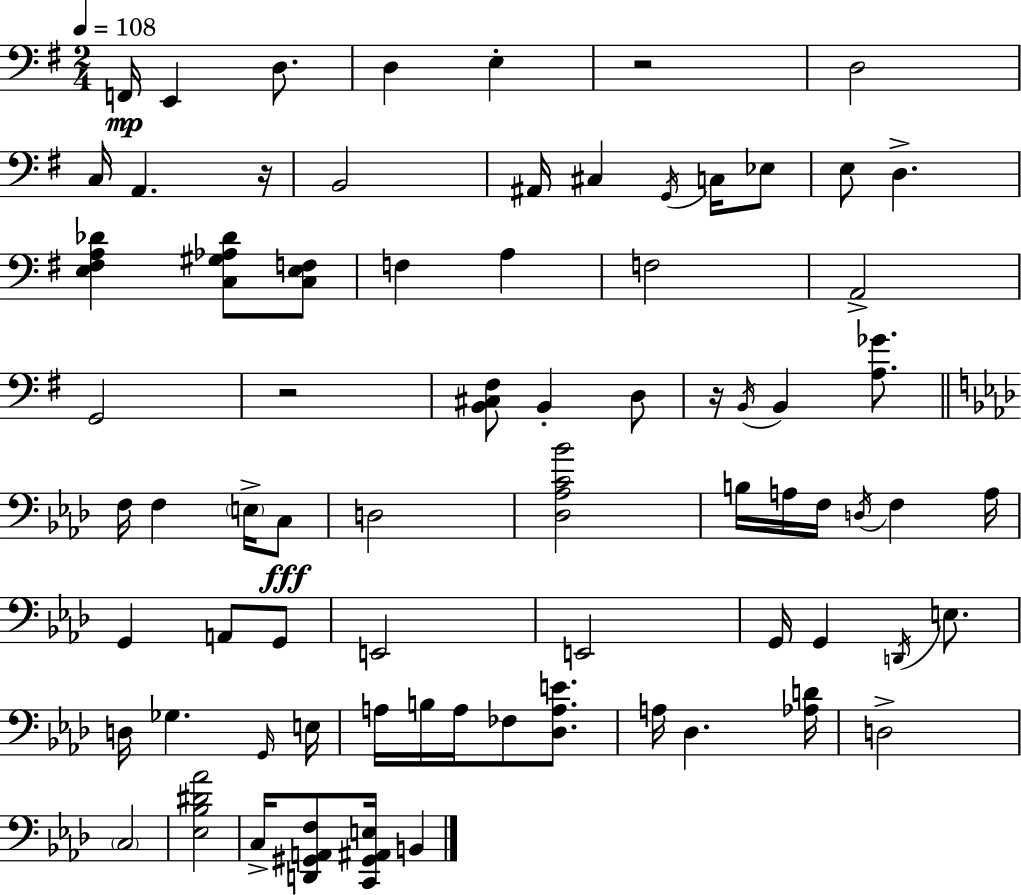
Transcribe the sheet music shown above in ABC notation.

X:1
T:
M:2/4
L:1/8
Q:1/4=108
K:G clef=bass
!mp!=F,,/2 E,,2 D,3/2 | D,2 .E,2 | z4 | D,4 |
C,/2 A,,3 z/2 | B,,4 | ^A,,/2 ^C,2 {/G,,/2} =C,/2 _E, | E, !accent!D,3 |
[E,F,A,_D]2 [C,^G,_A,_D] [C,E,=F,] | =F,2 A,2 | =F,4 | !accent!A,,4 |
G,,4 | z4 | [B,,^C,F,] .B,,2 D, | z/2 {/B,,/2} B,,2 [A,_G]3/2 ||
K:Ab clef=bass
F,/2 F,2 !accent!=E,/2 !fff!C, | =D,4 | [D,A,CB]4 | =B,/2 =A,/2 F,/2 {/=D,/2} F,2 =A,/2 |
G,,2 =A,, G,, | =E,,4 | =E,,4 | G,,/2 G,,2 {/=D,,/2} =E,3/2 |
=D,/2 _G,3 {=G,,/2} =E,/2 | =A,/2 =B,/2 =A,/2 _F, [D,=A,=E]3/2 | =A,/2 D,3 [_A,=D]/2 | !accent!=D,4 |
C,4 | [E,B,^DA]4 | !accent!C,/2 [=D,,^G,,=A,,F,] [C,,^G,,^A,,=E,]/2 =B,,2 |]